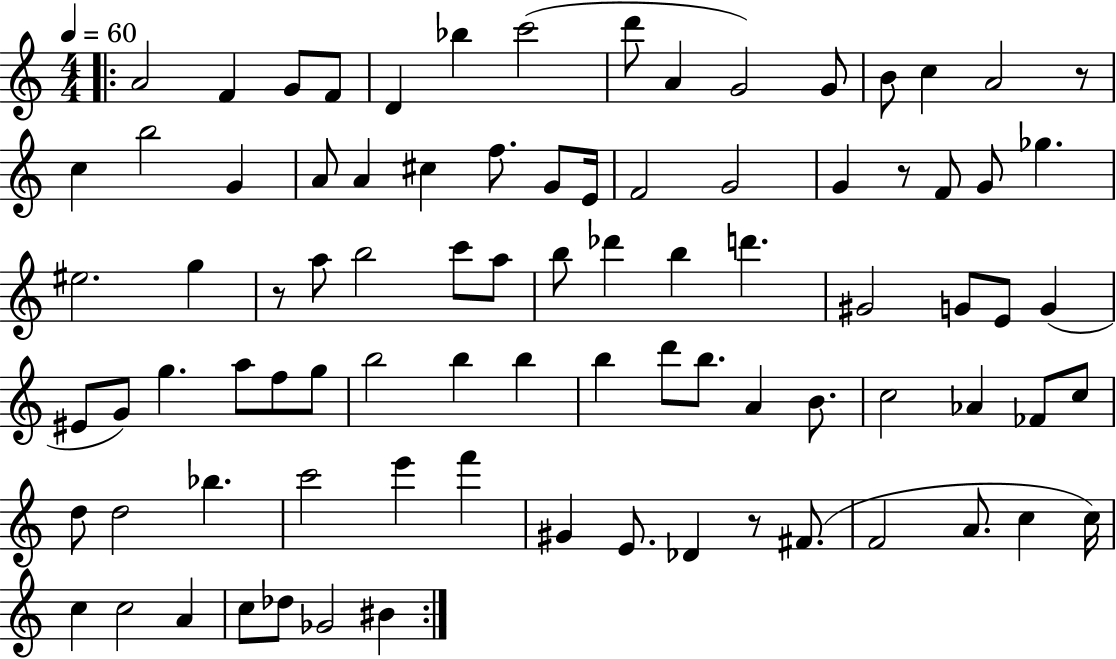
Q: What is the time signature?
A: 4/4